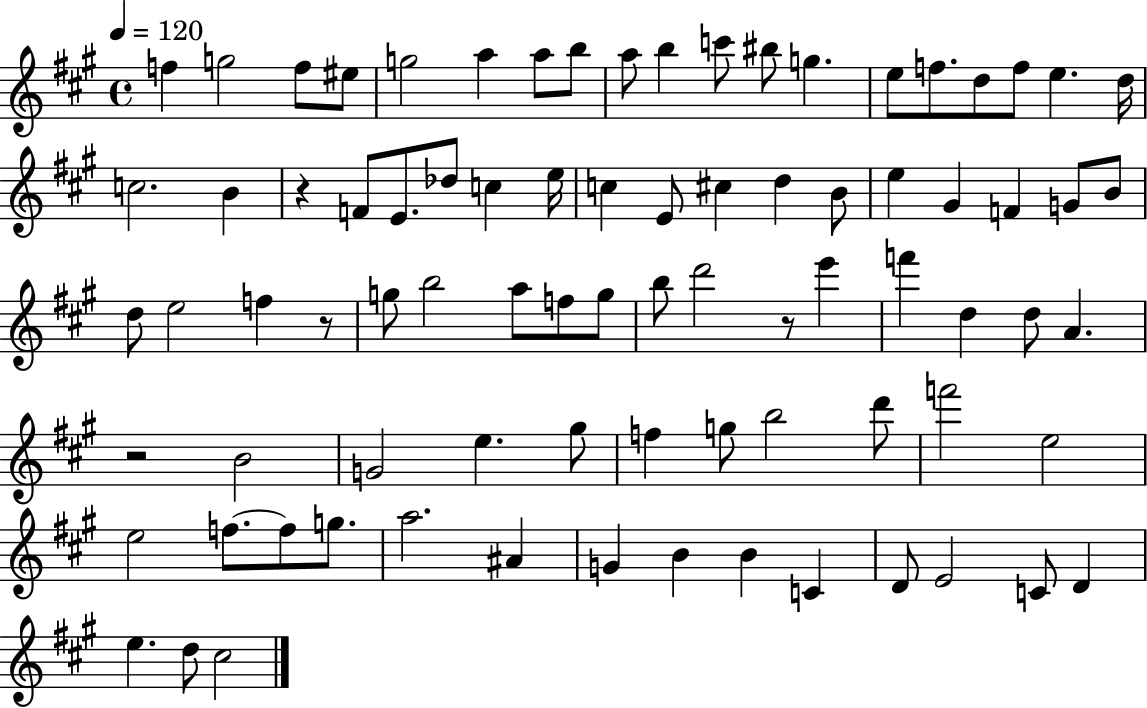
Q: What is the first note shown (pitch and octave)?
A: F5